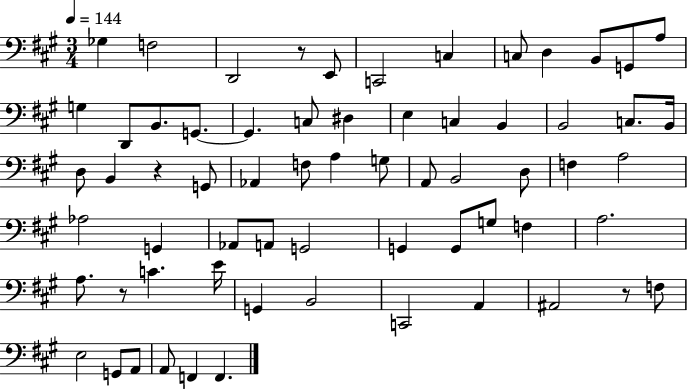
X:1
T:
M:3/4
L:1/8
Q:1/4=144
K:A clef=bass
_G,2 =F,4 | D,,4 z E,, | =C,,4 =C,2 | =C, D,2 B,, =G,, A, |
=G,2 D,, B,,3/2 =G,,3/2- | =G,,3 =C, ^D,2 | E,2 =C,2 B,,2 | B,,4 =C,3/2 B,,/2 |
D, B,,2 z2 =G,, | _A,,2 =F, =A,2 =G, | A,, B,,4 D, | =F,2 A,4 |
_A,4 =G,,2 | _A,, =A,, =G,,4 | =G,,2 =G,, =G, =F,2 | A,6 |
A,3/2 z =C3 E/2 | =G,,2 B,,4 | =C,,4 A,,2 | ^A,,4 z =F, |
E,4 =G,, A,, | A,, =F,,2 =F,,3 |]